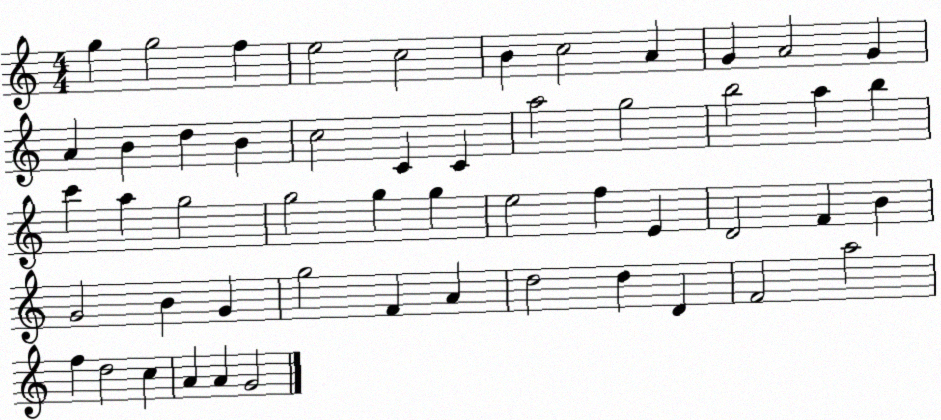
X:1
T:
M:4/4
L:1/8
K:C
g2 g4 f2 | e4 c4 | B2 c4 A2 | G2 A4 G2 |
A2 B2 d2 B2 | c4 C2 C2 | a4 g4 | b4 a2 b2 |
c'2 a2 g4 | g4 g2 g2 | e4 f2 E2 | D4 F2 B2 |
G4 B2 G2 | g4 F2 A2 | d4 d2 D2 | F4 a4 |
f2 d4 c2 | A2 A2 G4 |]